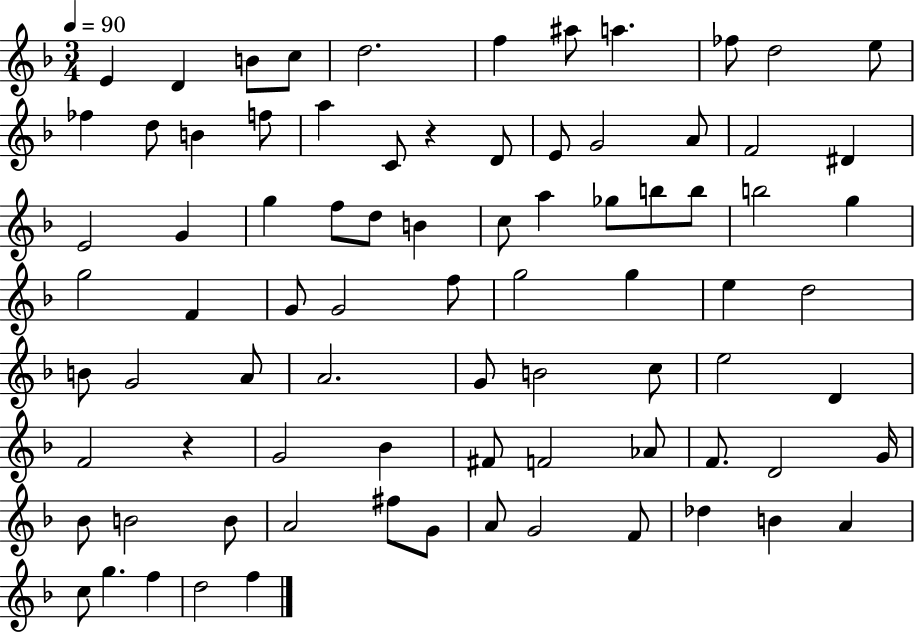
E4/q D4/q B4/e C5/e D5/h. F5/q A#5/e A5/q. Fb5/e D5/h E5/e Fb5/q D5/e B4/q F5/e A5/q C4/e R/q D4/e E4/e G4/h A4/e F4/h D#4/q E4/h G4/q G5/q F5/e D5/e B4/q C5/e A5/q Gb5/e B5/e B5/e B5/h G5/q G5/h F4/q G4/e G4/h F5/e G5/h G5/q E5/q D5/h B4/e G4/h A4/e A4/h. G4/e B4/h C5/e E5/h D4/q F4/h R/q G4/h Bb4/q F#4/e F4/h Ab4/e F4/e. D4/h G4/s Bb4/e B4/h B4/e A4/h F#5/e G4/e A4/e G4/h F4/e Db5/q B4/q A4/q C5/e G5/q. F5/q D5/h F5/q